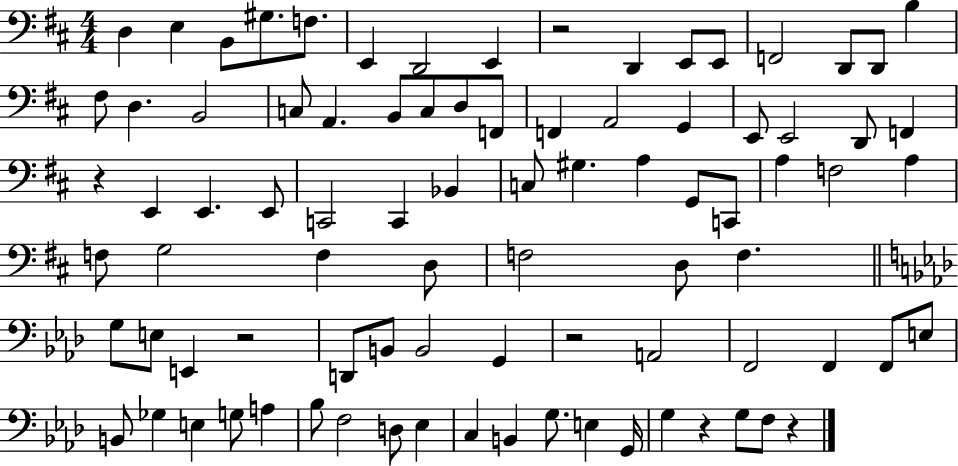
{
  \clef bass
  \numericTimeSignature
  \time 4/4
  \key d \major
  d4 e4 b,8 gis8. f8. | e,4 d,2 e,4 | r2 d,4 e,8 e,8 | f,2 d,8 d,8 b4 | \break fis8 d4. b,2 | c8 a,4. b,8 c8 d8 f,8 | f,4 a,2 g,4 | e,8 e,2 d,8 f,4 | \break r4 e,4 e,4. e,8 | c,2 c,4 bes,4 | c8 gis4. a4 g,8 c,8 | a4 f2 a4 | \break f8 g2 f4 d8 | f2 d8 f4. | \bar "||" \break \key aes \major g8 e8 e,4 r2 | d,8 b,8 b,2 g,4 | r2 a,2 | f,2 f,4 f,8 e8 | \break b,8 ges4 e4 g8 a4 | bes8 f2 d8 ees4 | c4 b,4 g8. e4 g,16 | g4 r4 g8 f8 r4 | \break \bar "|."
}